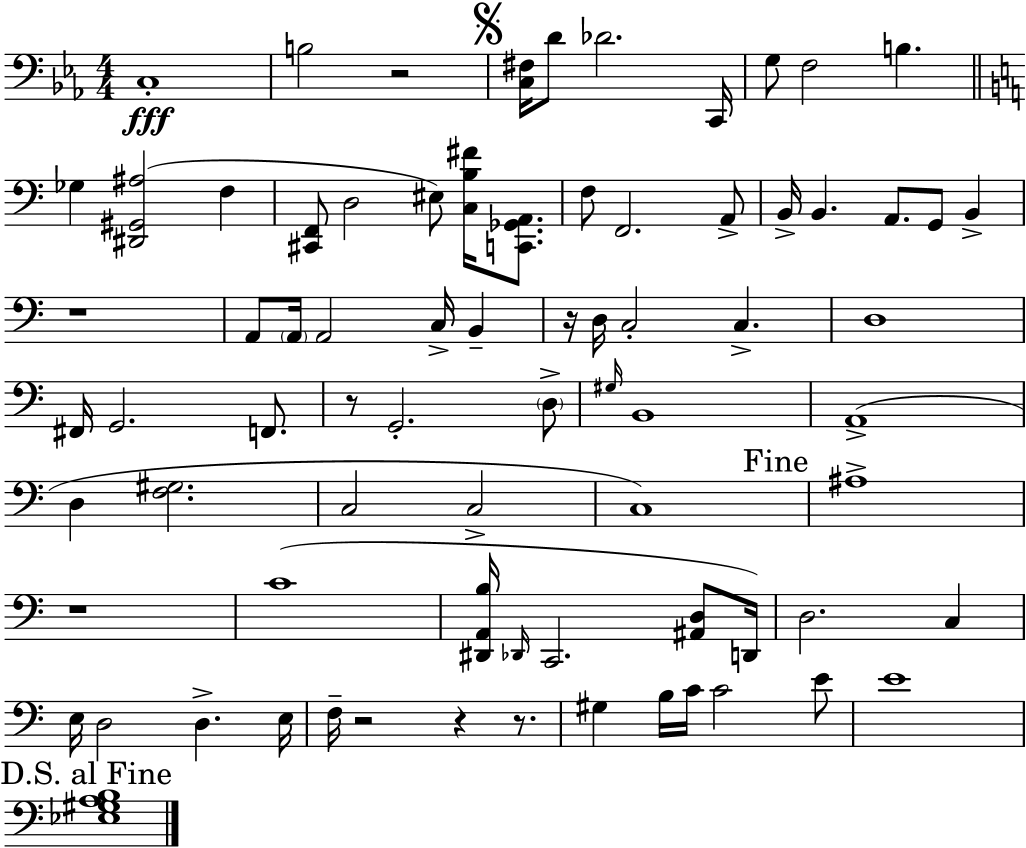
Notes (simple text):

C3/w B3/h R/h [C3,F#3]/s D4/e Db4/h. C2/s G3/e F3/h B3/q. Gb3/q [D#2,G#2,A#3]/h F3/q [C#2,F2]/e D3/h E#3/e [C3,B3,F#4]/s [C2,Gb2,A2]/e. F3/e F2/h. A2/e B2/s B2/q. A2/e. G2/e B2/q R/w A2/e A2/s A2/h C3/s B2/q R/s D3/s C3/h C3/q. D3/w F#2/s G2/h. F2/e. R/e G2/h. D3/e {G#3/s} B2/w A2/w D3/q [F3,G#3]/h. C3/h C3/h C3/w A#3/w R/w C4/w [D#2,A2,B3]/s {Db2/s} C2/h. [A#2,D3]/e D2/s D3/h. C3/q E3/s D3/h D3/q. E3/s F3/s R/h R/q R/e. G#3/q B3/s C4/s C4/h E4/e E4/w [Eb3,G#3,A3,B3]/w